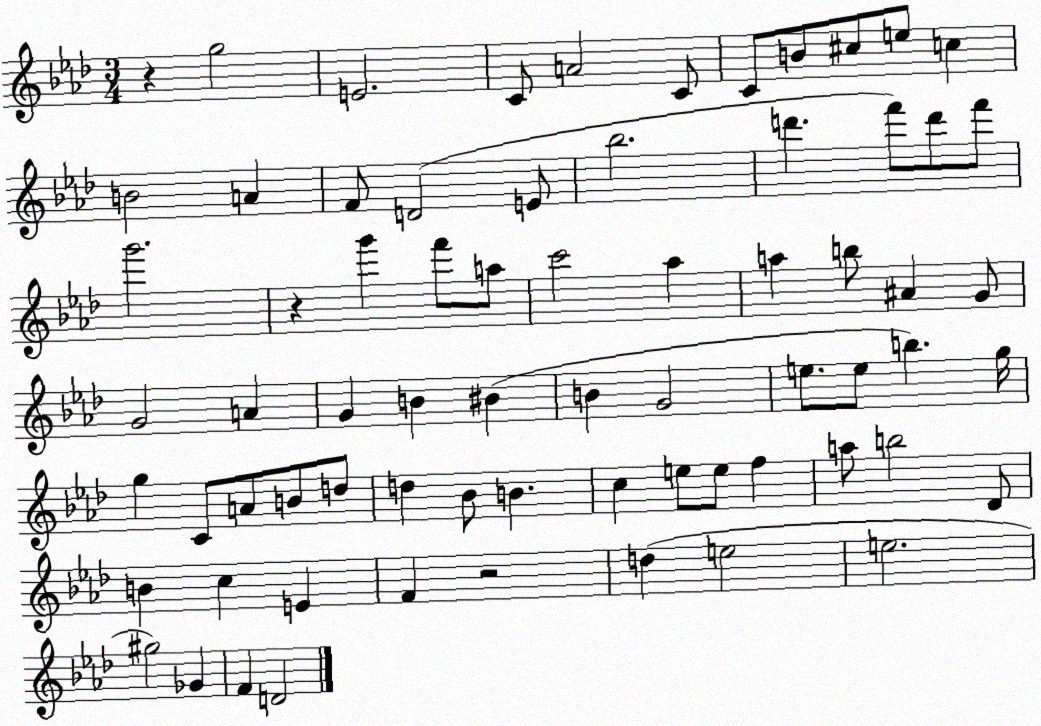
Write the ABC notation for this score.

X:1
T:
M:3/4
L:1/8
K:Ab
z2 g4 | =E6 | C =A4 C | C =B ^c =e =c2 |
=B4 =A2 | F (=D4 =E | b6 | =d'3 f') =d' f' |
g'6 | z2 g'2 f' =a | c'4 a2 | =a2 =b ^A2 G |
G4 =A2 | G2 =B2 (^B2 | =B2 G4 | =e3/2 =e =b3) g/2 |
g2 C =A =B =d | =d2 B =B3 | c2 =e =e f2 | =a =b4 D |
=B2 c2 =E2 | F2 z4 | (=d2 =e4 | =e6 |
^g4) _G2 | F2 =D4 |]